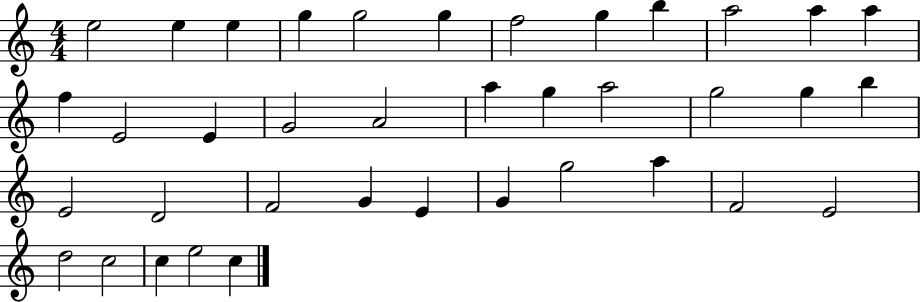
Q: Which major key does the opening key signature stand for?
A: C major